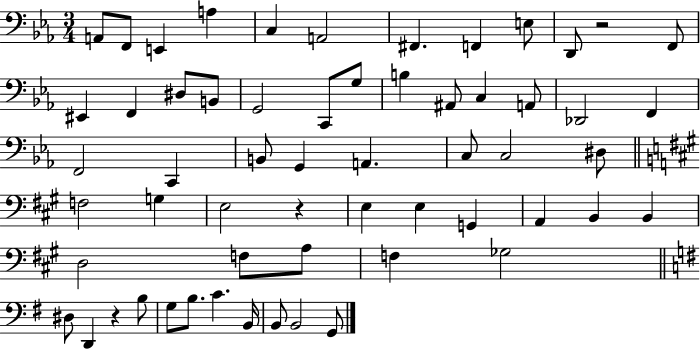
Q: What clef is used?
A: bass